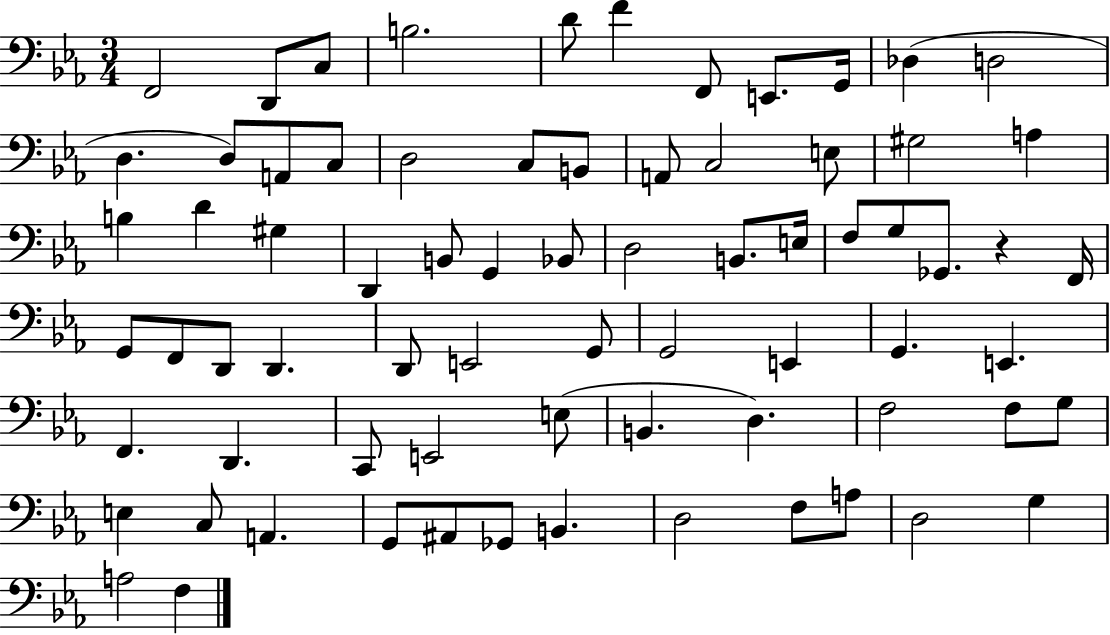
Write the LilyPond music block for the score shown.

{
  \clef bass
  \numericTimeSignature
  \time 3/4
  \key ees \major
  f,2 d,8 c8 | b2. | d'8 f'4 f,8 e,8. g,16 | des4( d2 | \break d4. d8) a,8 c8 | d2 c8 b,8 | a,8 c2 e8 | gis2 a4 | \break b4 d'4 gis4 | d,4 b,8 g,4 bes,8 | d2 b,8. e16 | f8 g8 ges,8. r4 f,16 | \break g,8 f,8 d,8 d,4. | d,8 e,2 g,8 | g,2 e,4 | g,4. e,4. | \break f,4. d,4. | c,8 e,2 e8( | b,4. d4.) | f2 f8 g8 | \break e4 c8 a,4. | g,8 ais,8 ges,8 b,4. | d2 f8 a8 | d2 g4 | \break a2 f4 | \bar "|."
}